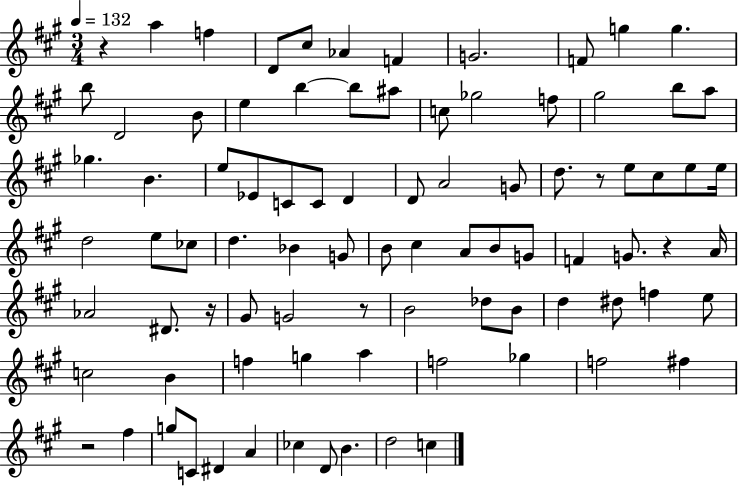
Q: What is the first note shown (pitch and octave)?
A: A5